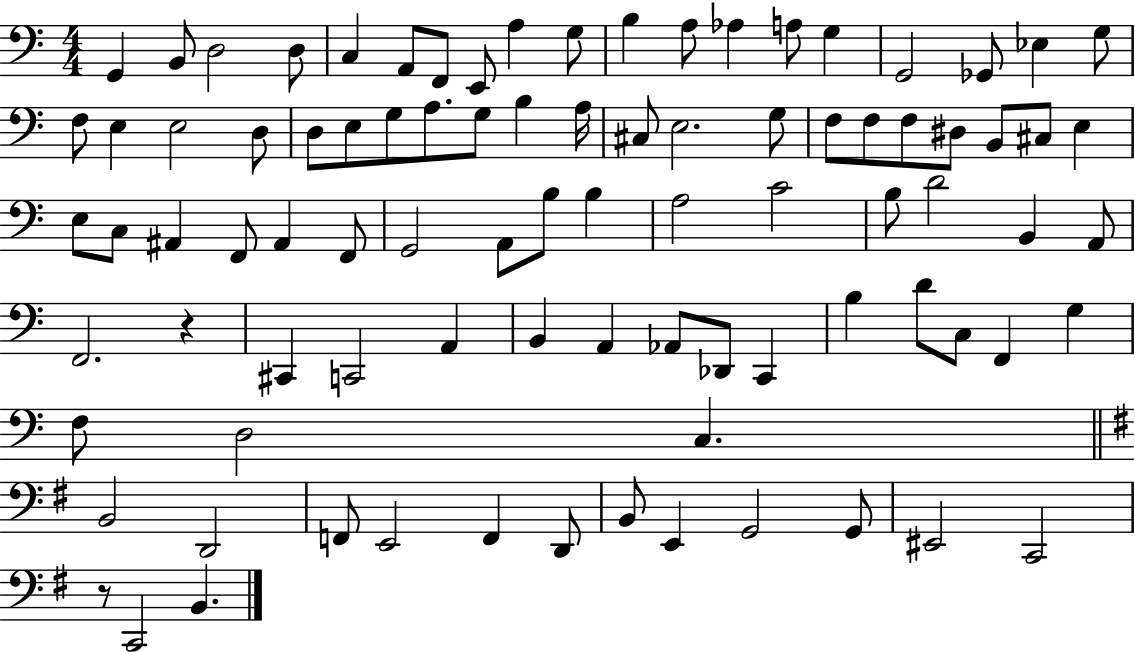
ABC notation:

X:1
T:
M:4/4
L:1/8
K:C clef=bass
G,,2 B,, D,4 D, | C,2 A,, F,, E,, A,2 G, | B,2 A, _A,2 =A, G,2 | G,,4 _G,, _E,2 =G, |
F, E,2 E,4 D, | D, E, G, A,3/2 G, B,2 A,/2 | ^C, E,6 G, | F, F, F, ^D, B,, ^C, E,2 |
E, C, ^A,,2 F,, ^A,,2 F,, | G,,4 A,, B, B,2 | A,4 C4 | B, D4 B,,2 A,, |
F,,6 z2 | ^C,,2 =C,,4 A,,2 | B,,2 A,,2 _A,, _D,, C,,2 | B,2 D C, F,,2 G,2 |
F, D,4 C,3 ||
K:G clef=bass
B,,4 D,,4 | =F,, E,,4 =F,,2 D,, | B,, E,,2 G,,4 G,, | ^E,,4 C,,4 |
z C,,4 B,,3 |]